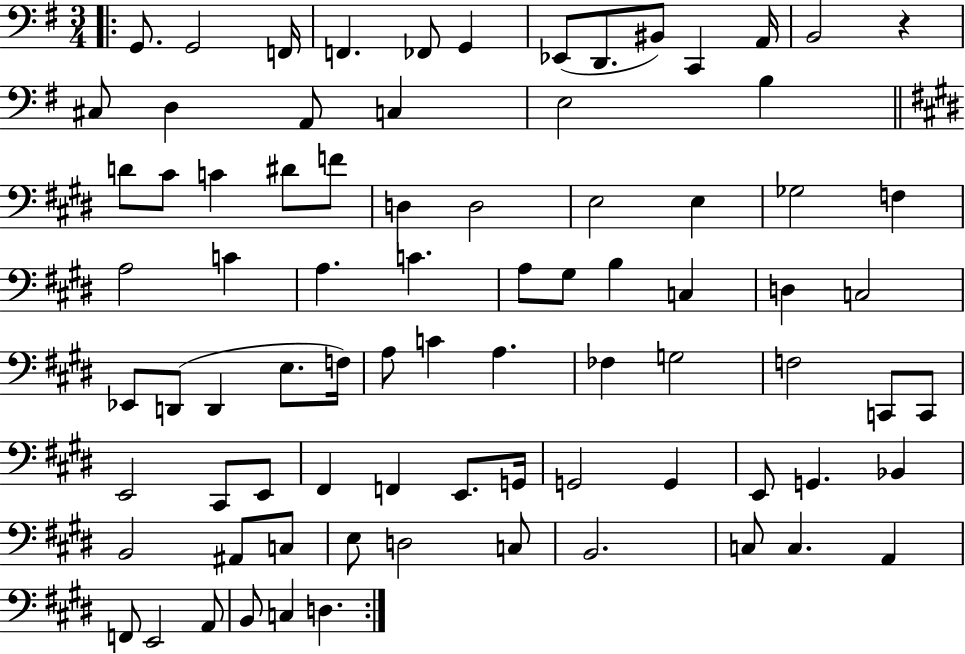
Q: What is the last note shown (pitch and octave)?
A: D3